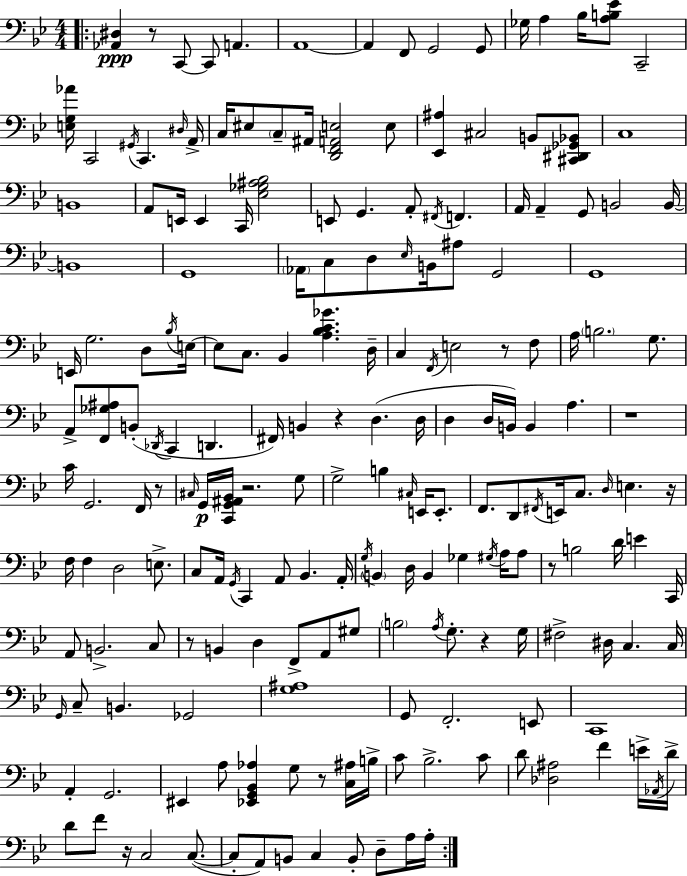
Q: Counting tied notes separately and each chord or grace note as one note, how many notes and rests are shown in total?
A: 197